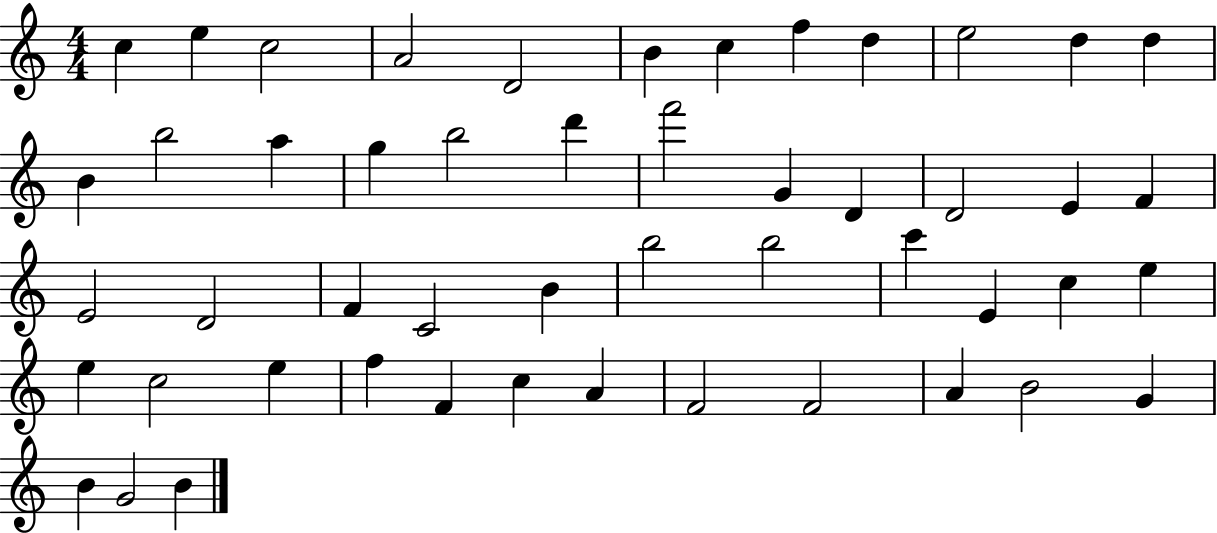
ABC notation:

X:1
T:
M:4/4
L:1/8
K:C
c2 e2 c4 | A4 D4 | B2 c2 f2 d2 | e4 d2 d2 |
B2 b4 a2 | g2 b4 d'2 | f'4 G2 D2 | D4 E2 F2 |
E4 D4 | F2 C4 B2 | b4 b4 | c'2 E2 c2 e2 |
e2 c4 e2 | f2 F2 c2 A2 | F4 F4 | A2 B4 G2 |
B2 G4 B2 |]